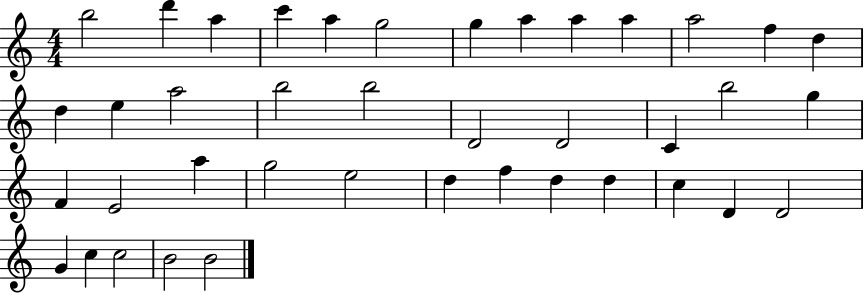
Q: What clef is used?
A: treble